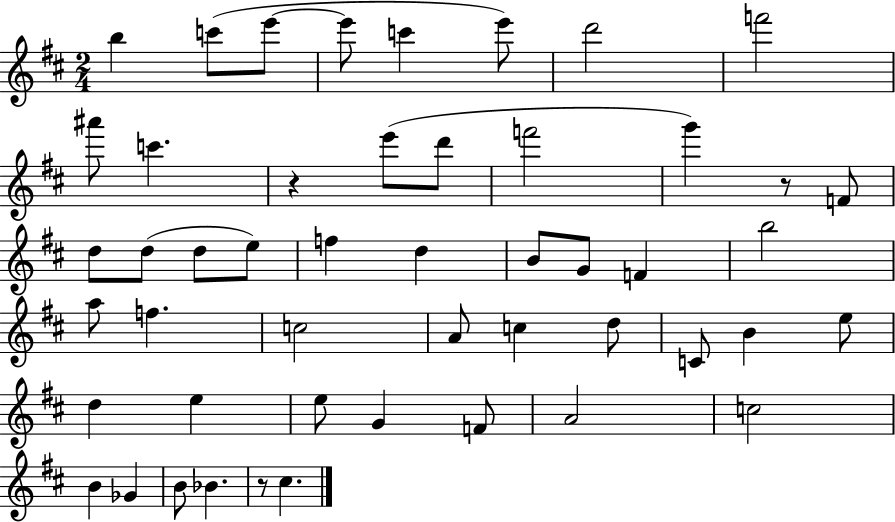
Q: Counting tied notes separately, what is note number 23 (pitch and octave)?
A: G4